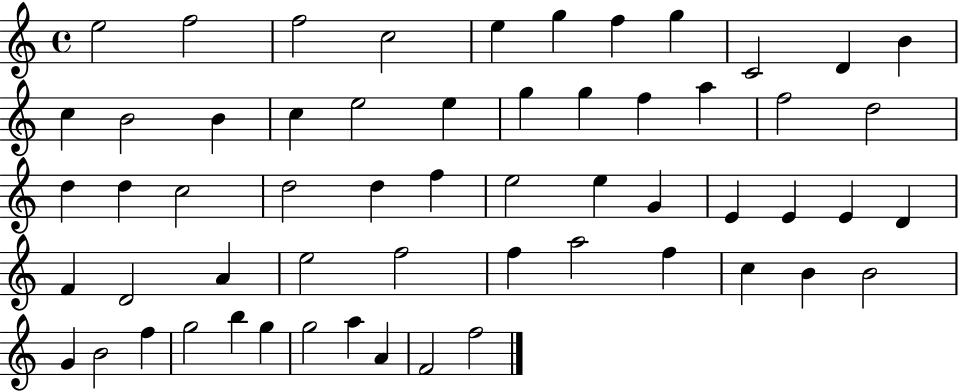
E5/h F5/h F5/h C5/h E5/q G5/q F5/q G5/q C4/h D4/q B4/q C5/q B4/h B4/q C5/q E5/h E5/q G5/q G5/q F5/q A5/q F5/h D5/h D5/q D5/q C5/h D5/h D5/q F5/q E5/h E5/q G4/q E4/q E4/q E4/q D4/q F4/q D4/h A4/q E5/h F5/h F5/q A5/h F5/q C5/q B4/q B4/h G4/q B4/h F5/q G5/h B5/q G5/q G5/h A5/q A4/q F4/h F5/h